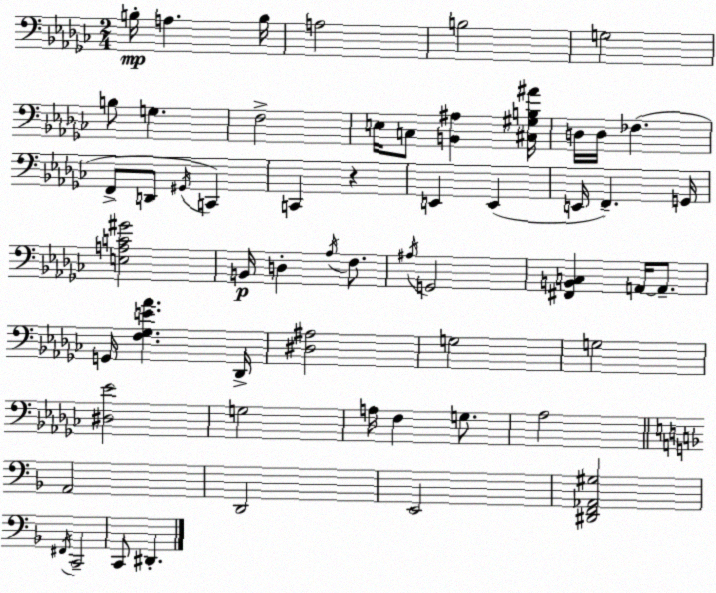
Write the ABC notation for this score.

X:1
T:
M:2/4
L:1/8
K:Ebm clef=bass
!mp!.=B,/2 =A,3 =B,/2 | =A,4 | =B,4 | =G,4 |
=B, =G,3 | !accent!F,4 | =E,/2 =C, [=B,,^A,]2 [^C,^G,=B,^A]/2 | =D,/2 =D,/2 (_F,3 |
!accent!F,, =D,, {/^G,,/2} =C,,2) | =C,,2 z2 | =E,,2 (=E,,2 | =E,,/2 !tenuto!F,,3) =G,,/2 |
[=E,=A,=C^G]4 | !p!=B,,/2 .=D,2 {/A,/2} F,3/2 | {/^A,/2} =G,,4 | [^F,,=B,,=C,]2 =A,,/2- !tenuto!=A,,3/2 |
=G,,/2 [F,_G,=EA]3 !accent!D,,/2 | [^D,^A,]4 | =G,4 | =G,4 |
[^D,E]4 | =G,4 | =A,/2 F,2 =G,3/2 | A,4 ||
K:F clef=bass
A,,4 | D,,4 | E,,4 | [^D,,F,,_A,,^G,]4 |
{/^F,,/2} !tenuto!C,,4 | C,, .^D,,3 |]